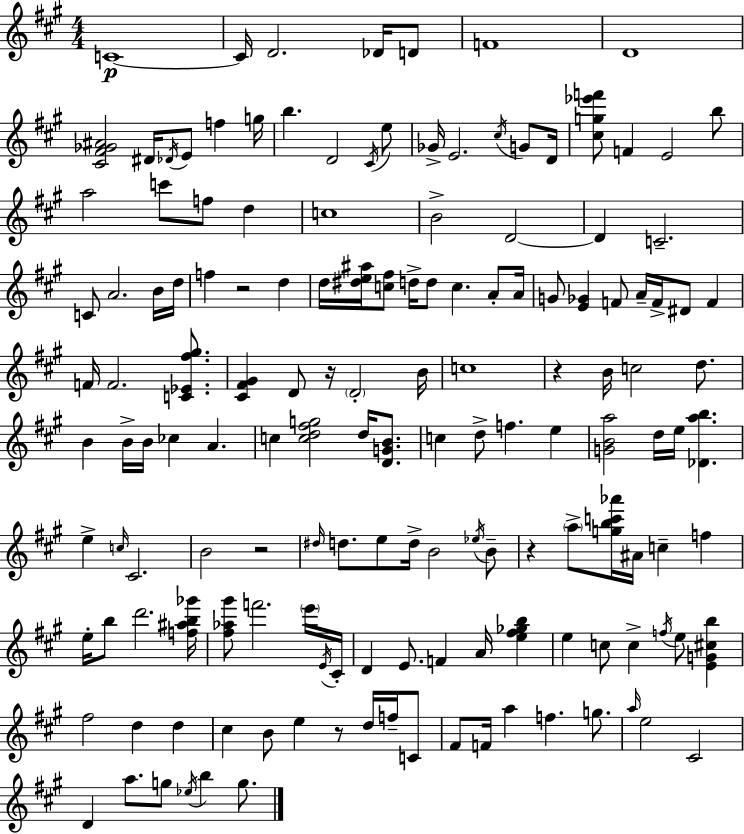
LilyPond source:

{
  \clef treble
  \numericTimeSignature
  \time 4/4
  \key a \major
  c'1~\p | c'16 d'2. des'16 d'8 | f'1 | d'1 | \break <cis' fis' ges' ais'>2 dis'16 \acciaccatura { des'16 } e'8 f''4 g''16 | b''4. d'2 \acciaccatura { cis'16 } e''8 | ges'16-> e'2. \acciaccatura { cis''16 } g'8 d'16 | <cis'' g'' ees''' f'''>8 f'4 e'2 b''8 | \break a''2 c'''8 f''8 d''4 | c''1 | b'2-> d'2~ | d'4 c'2.-- | \break c'8 a'2. b'16 d''16 | f''4 r2 d''4 | d''16 <dis'' e'' ais''>16 <c'' fis''>8 d''16-> d''8 c''4. a'8-. a'16 | g'8 <e' ges'>4 f'8 a'16-- f'16-> dis'8 f'4 | \break f'16 f'2. <c' ees' fis'' gis''>8. | <cis' fis' gis'>4 d'8 r16 \parenthesize d'2-. b'16 | c''1 | r4 b'16 c''2 d''8. | \break b'4 b'16-> b'16 ces''4 a'4. | c''4 <c'' d'' fis'' g''>2 d''16 <d' g' b'>8. | c''4 d''8-> f''4. e''4 | <g' b' a''>2 d''16 e''16 <des' a'' b''>4. | \break e''4-> \grace { c''16 } cis'2. | b'2 r2 | \grace { dis''16 } d''8. e''8 d''16-> b'2 \acciaccatura { ees''16 } b'8-- | r4 \parenthesize a''8-> <g'' b'' c''' aes'''>16 ais'16 c''4-- f''4 | \break e''16-. b''8 d'''2. <f'' ais'' b'' ges'''>16 | <fis'' aes'' gis'''>8 f'''2. \parenthesize e'''16 \acciaccatura { e'16 } cis'16-. | d'4 e'8. f'4 a'16 <e'' fis'' ges'' b''>4 | e''4 c''8 c''4-> \acciaccatura { f''16 } e''8 <e' g' cis'' b''>4 | \break fis''2 d''4 d''4 | cis''4 b'8 e''4 r8 d''16 f''16-- c'8 | fis'8 f'16 a''4 f''4. g''8. | \grace { a''16 } e''2 cis'2 | \break d'4 a''8. g''8 \acciaccatura { ees''16 } b''4 g''8. | \bar "|."
}